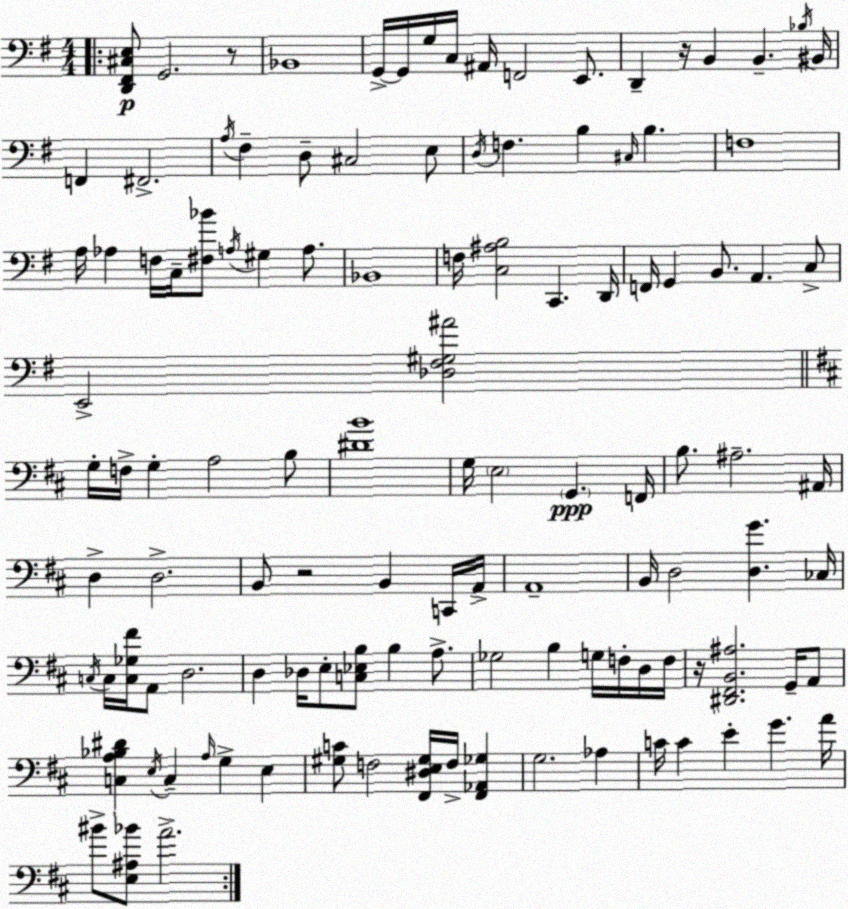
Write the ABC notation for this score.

X:1
T:
M:4/4
L:1/8
K:Em clef=bass
|: !p![D,,F,,^C,E,] G,,6 z | _B,,8 | !accent!G,,/2- G,,/2 G,/2 C,/2 ^A,,/2 =F,,4 E,,3/2 | !tenuto!D,,2 z/2 B,,2 !tenuto!B,,3 {/_B,/2} ^B,,/2 |
=F,,2 !accent!^F,,6 | {/A,/2} !tenuto!F,2 !tenuto!D, ^C,4 E, | {/D,/2} =F,3 B,2 {^C,/2} B,3 | =F,8 |
A,/2 _A,2 =F,/2 !tenuto!C,/2 [^F,_B] {/=A,/2} ^G,2 =A,3/2 | _B,,8 | =F,/2 [C,^A,B,]4 C,,3 D,,/2 | =F,,/2 G,,2 B,,3/2 A,,3 !accent!C, |
!accent!E,,4 [_D,F,^G,^A]4 ||
K:Bm clef=bass
.G,/2 !accent!=F,/2 .G,2 A,4 B, | [^DB]8 | G,/2 E,4 !ppp!G,,3 =F,,/2 | B,3/2 !tenuto!^A,6 ^A,,/2 |
!accent!D,2 !accent!D,6 | B,, z4 B,,2 =C,,/2 !accent!A,,/2 | !tenuto!A,,8 | B,,/2 D,4 [D,G]3 _C,/2 |
{/=C,/2} =C,/2 [=C,_G,F]/2 A,, D,6 | D,2 _D,/2 .E, [=C,_E,B,] B,2 !accent!A,3/2 | _G,4 B,2 =G,/2 .=F,/2 D,/2 =F,/2 | z/2 [^D,,F,,B,,^A,]6 !tenuto!G,,/2 =A,, |
[=C,A,_B,^D]2 {/E,/2} !tenuto!=C,2 {A,/2} !accent!G,2 E,2 | [^G,=C] =F,4 [^F,,^D,E,^G,]/2 !accent!=F,/2 [^F,,_A,,_G,]2 | G,6 _A,2 | =C/2 =C2 .E2 G3 A/2 |
!accent!^B [E,^A,_B] !accent!=A6 :|